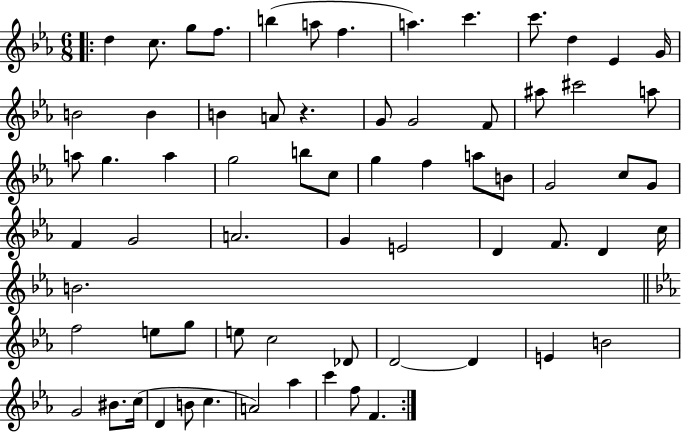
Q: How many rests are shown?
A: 1